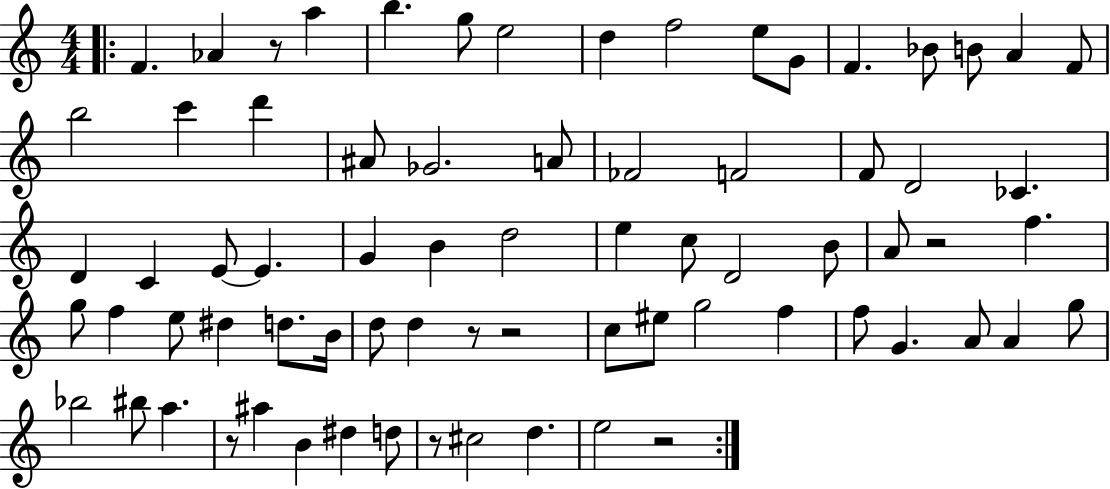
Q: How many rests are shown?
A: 7